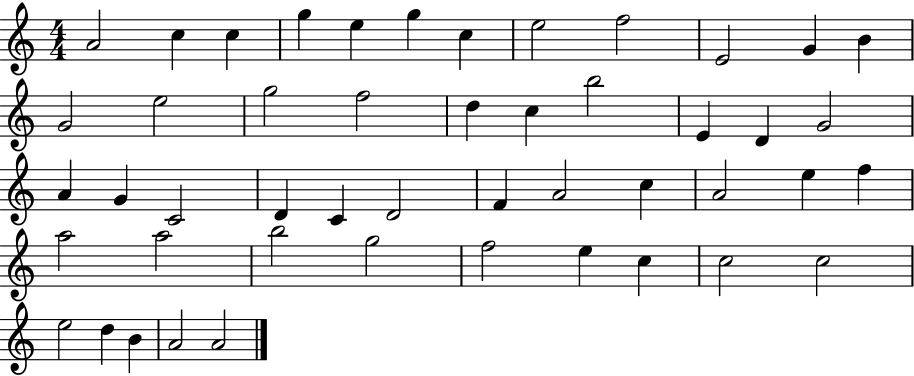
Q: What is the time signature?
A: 4/4